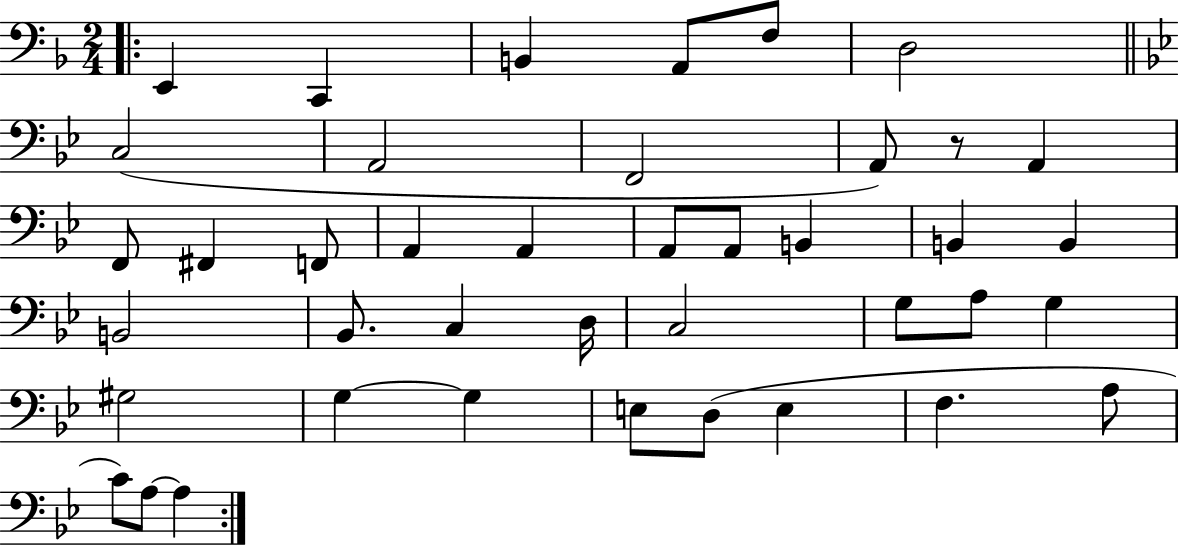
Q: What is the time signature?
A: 2/4